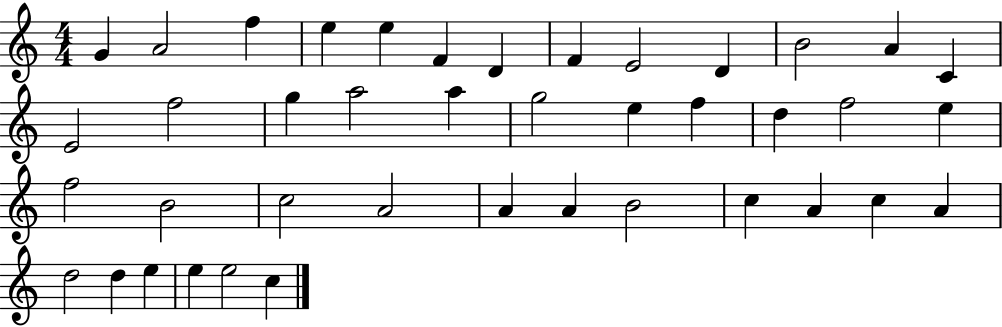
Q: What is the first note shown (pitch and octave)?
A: G4